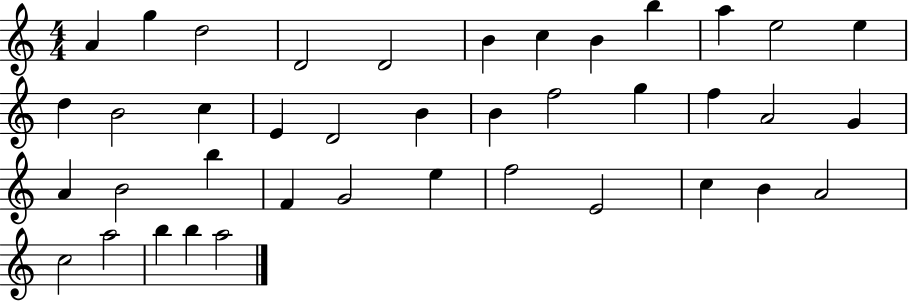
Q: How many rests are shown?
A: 0